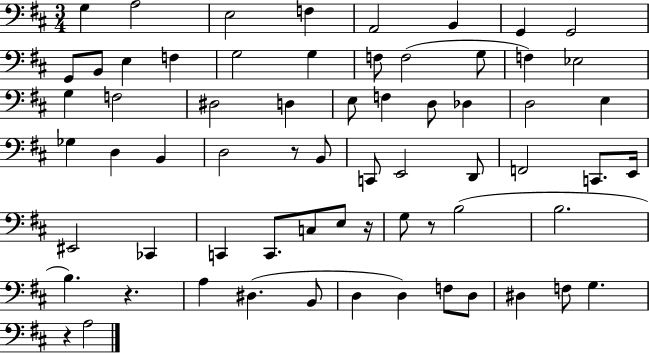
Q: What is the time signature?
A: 3/4